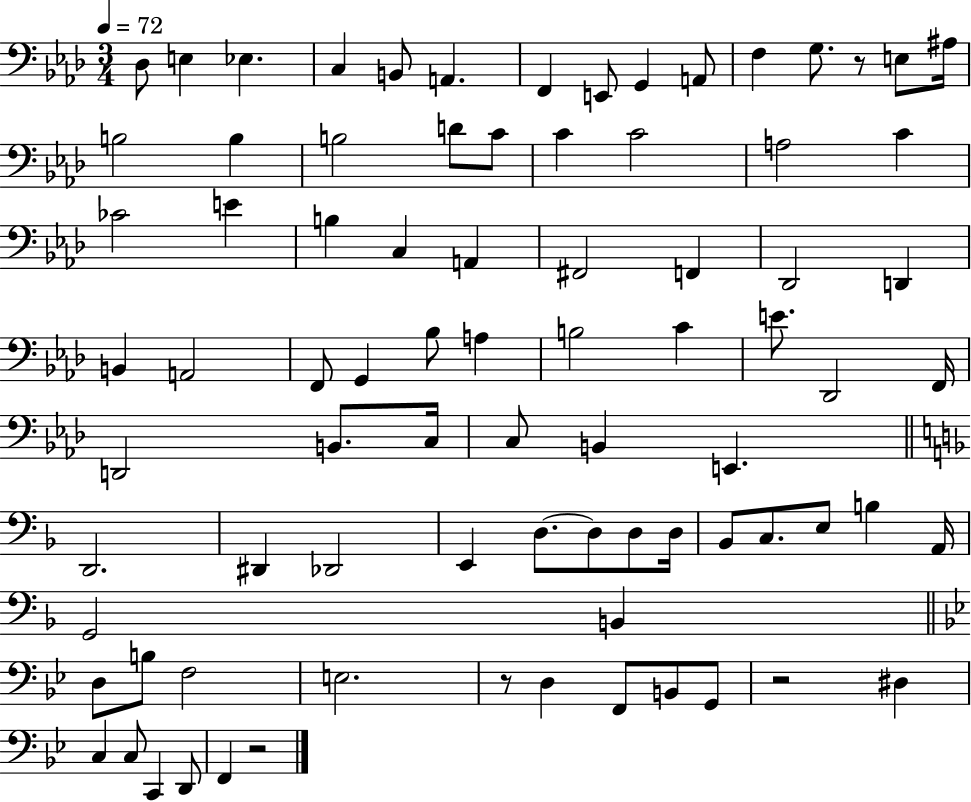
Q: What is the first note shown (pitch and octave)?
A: Db3